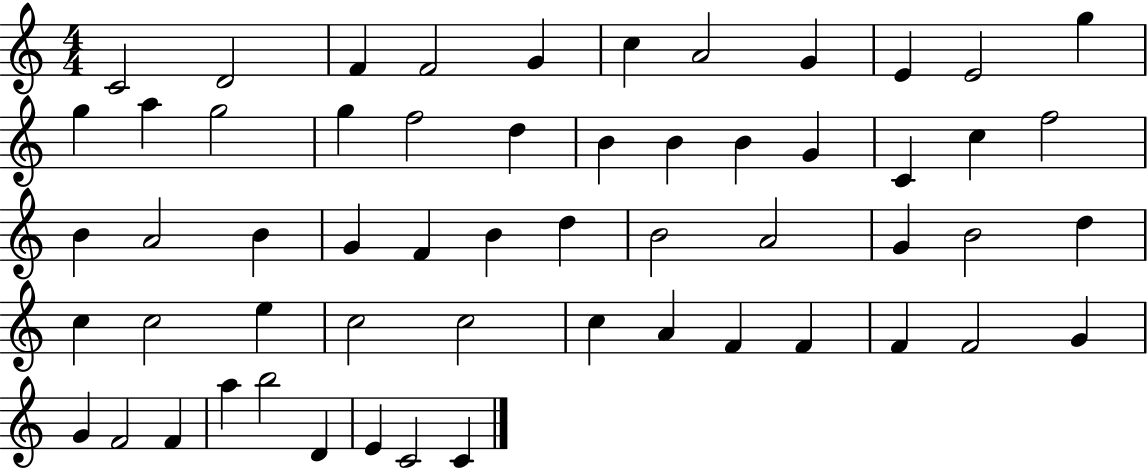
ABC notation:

X:1
T:
M:4/4
L:1/8
K:C
C4 D4 | F2 F4 G2 | c2 A4 G2 | E2 E4 g2 |
g2 a2 g4 | g2 f4 d2 | B2 B2 B2 G2 | C2 c2 f4 |
B2 A4 B2 | G2 F2 B2 d2 | B4 A4 | G2 B4 d2 |
c2 c4 e2 | c4 c4 | c2 A2 F2 F2 | F2 F4 G2 |
G2 F4 F2 | a2 b4 D2 | E2 C4 C2 |]